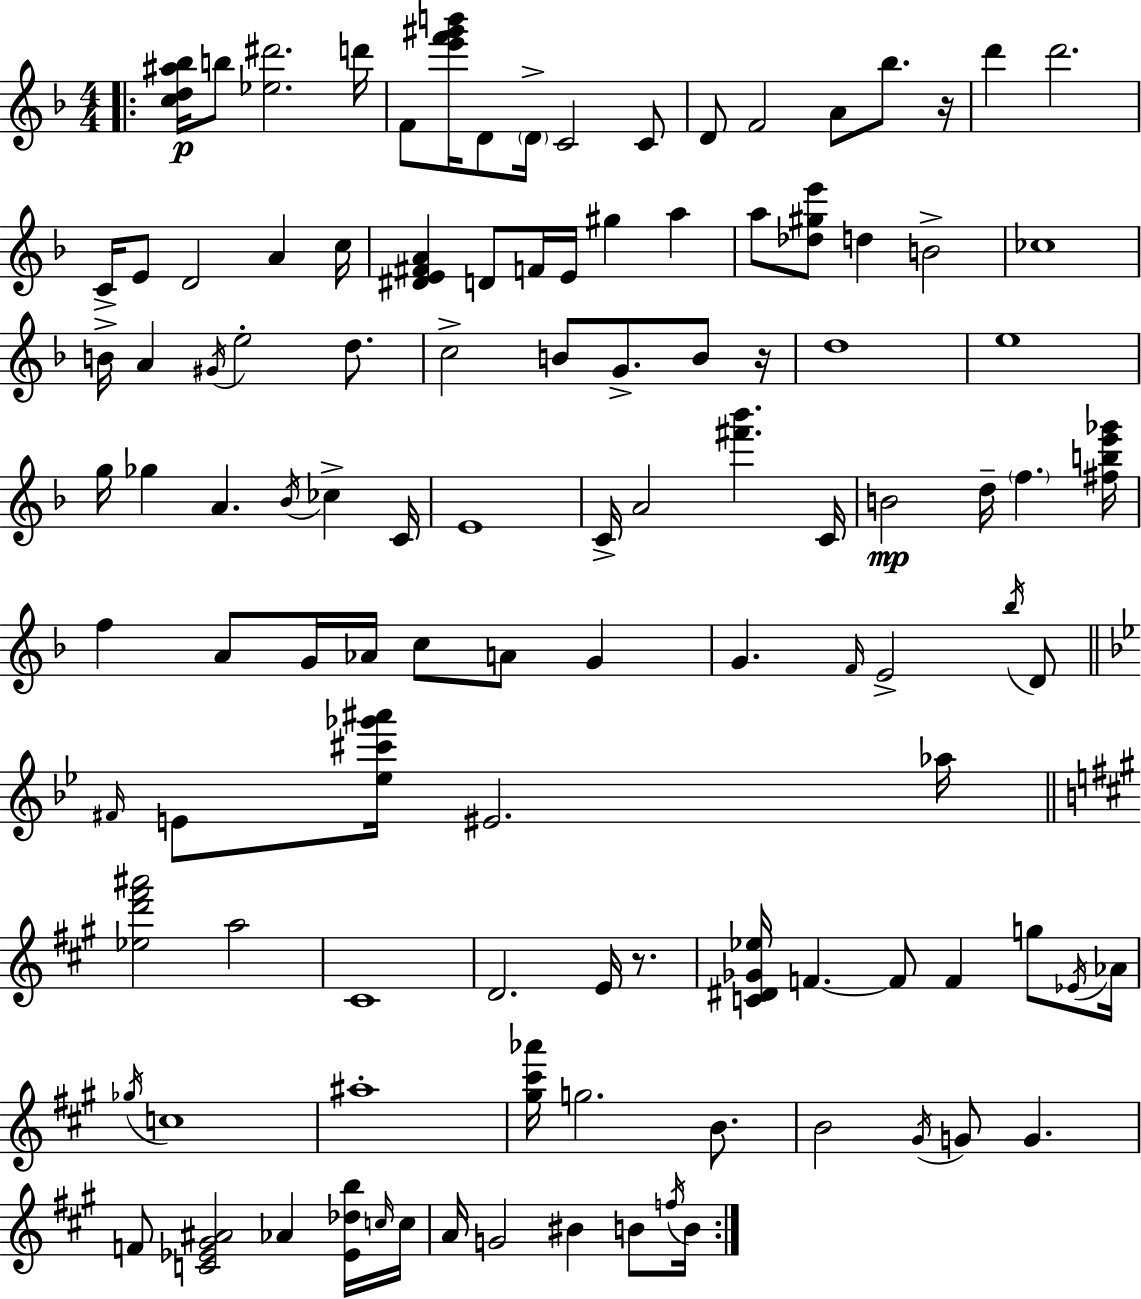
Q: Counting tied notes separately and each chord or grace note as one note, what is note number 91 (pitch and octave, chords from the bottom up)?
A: [G#5,C#6,Ab6]